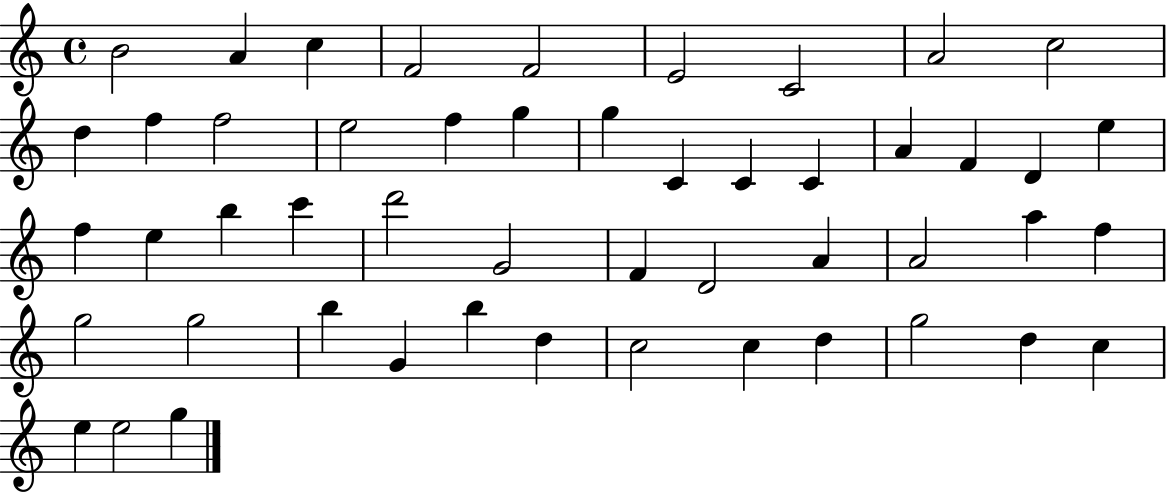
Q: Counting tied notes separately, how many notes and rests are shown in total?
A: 50